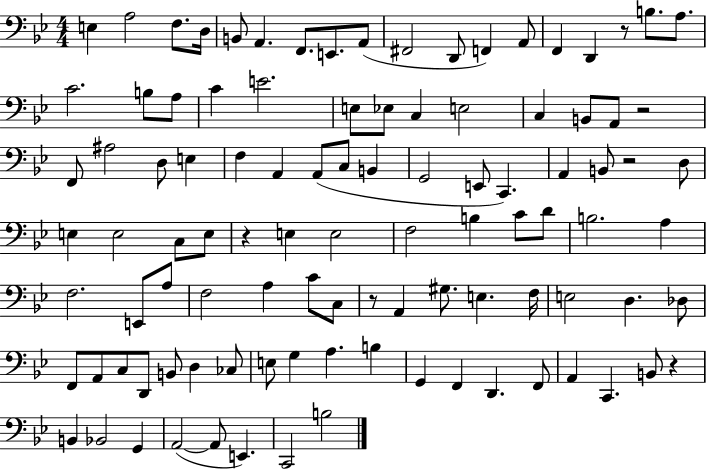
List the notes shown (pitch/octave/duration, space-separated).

E3/q A3/h F3/e. D3/s B2/e A2/q. F2/e. E2/e. A2/e F#2/h D2/e F2/q A2/e F2/q D2/q R/e B3/e. A3/e. C4/h. B3/e A3/e C4/q E4/h. E3/e Eb3/e C3/q E3/h C3/q B2/e A2/e R/h F2/e A#3/h D3/e E3/q F3/q A2/q A2/e C3/e B2/q G2/h E2/e C2/q. A2/q B2/e R/h D3/e E3/q E3/h C3/e E3/e R/q E3/q E3/h F3/h B3/q C4/e D4/e B3/h. A3/q F3/h. E2/e A3/e F3/h A3/q C4/e C3/e R/e A2/q G#3/e. E3/q. F3/s E3/h D3/q. Db3/e F2/e A2/e C3/e D2/e B2/e D3/q Cb3/e E3/e G3/q A3/q. B3/q G2/q F2/q D2/q. F2/e A2/q C2/q. B2/e R/q B2/q Bb2/h G2/q A2/h A2/e E2/q. C2/h B3/h